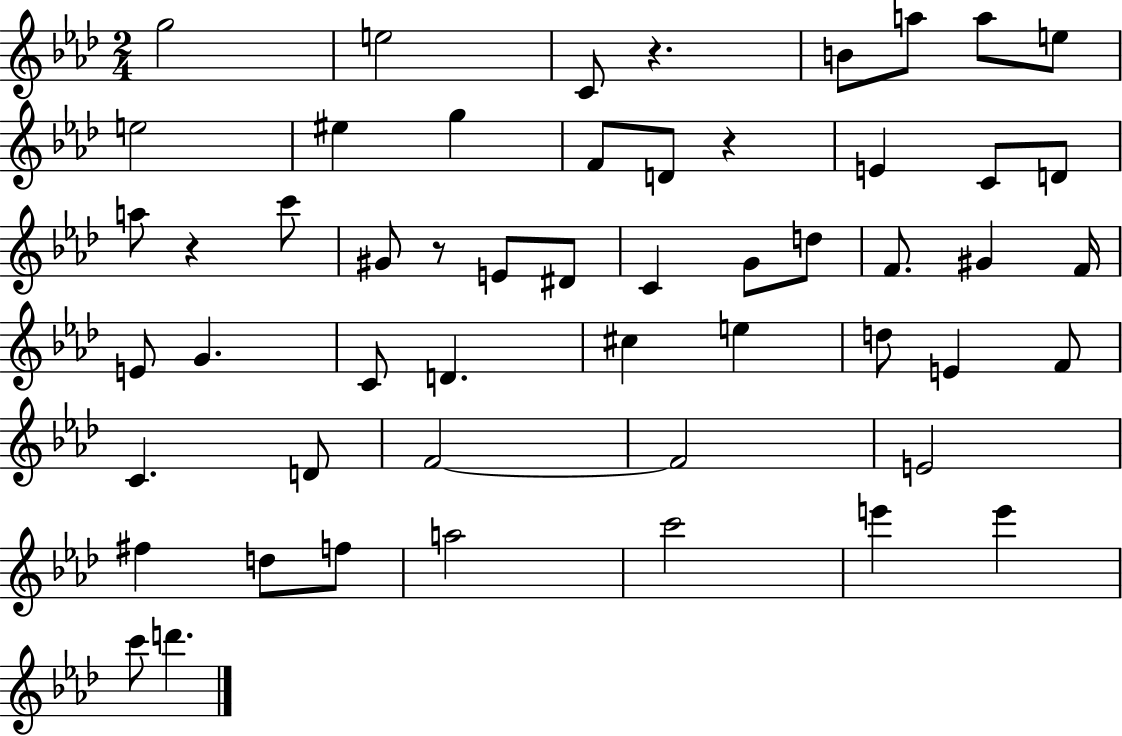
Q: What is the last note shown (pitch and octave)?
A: D6